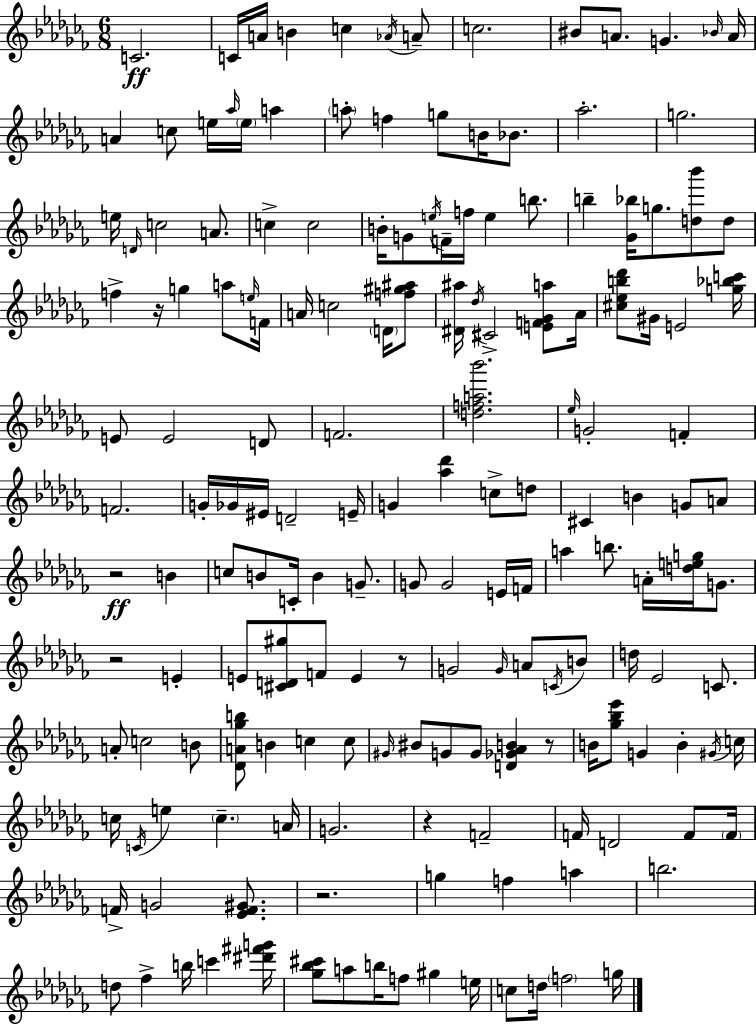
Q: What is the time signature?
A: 6/8